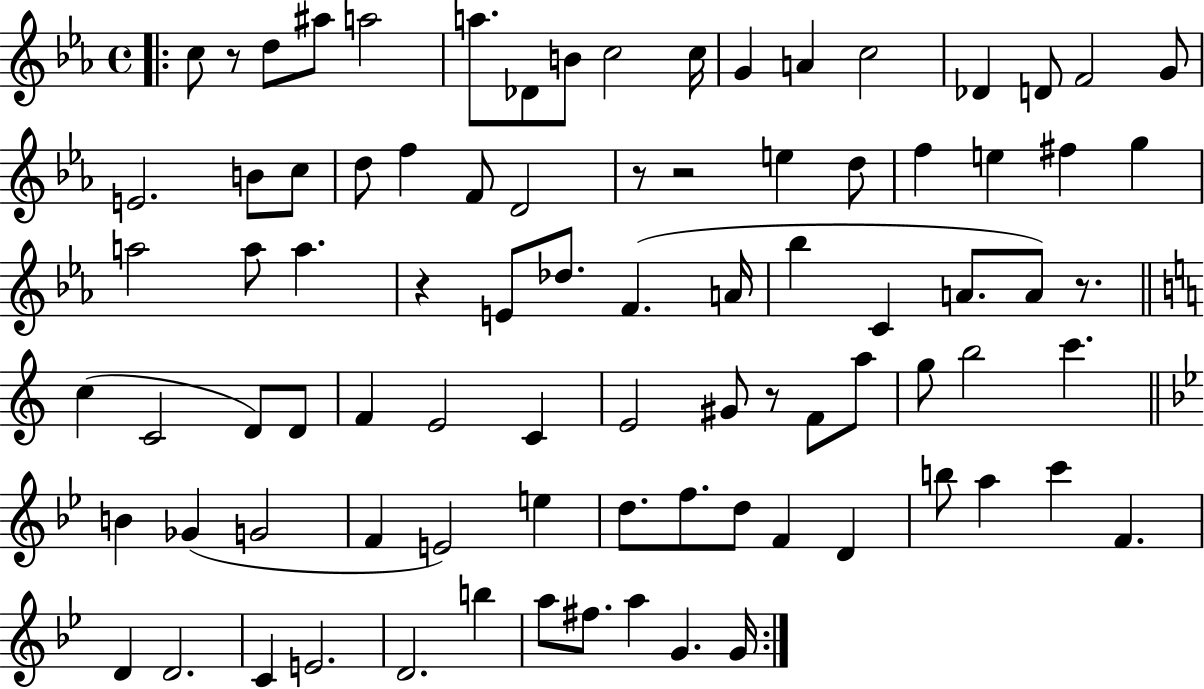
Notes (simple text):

C5/e R/e D5/e A#5/e A5/h A5/e. Db4/e B4/e C5/h C5/s G4/q A4/q C5/h Db4/q D4/e F4/h G4/e E4/h. B4/e C5/e D5/e F5/q F4/e D4/h R/e R/h E5/q D5/e F5/q E5/q F#5/q G5/q A5/h A5/e A5/q. R/q E4/e Db5/e. F4/q. A4/s Bb5/q C4/q A4/e. A4/e R/e. C5/q C4/h D4/e D4/e F4/q E4/h C4/q E4/h G#4/e R/e F4/e A5/e G5/e B5/h C6/q. B4/q Gb4/q G4/h F4/q E4/h E5/q D5/e. F5/e. D5/e F4/q D4/q B5/e A5/q C6/q F4/q. D4/q D4/h. C4/q E4/h. D4/h. B5/q A5/e F#5/e. A5/q G4/q. G4/s